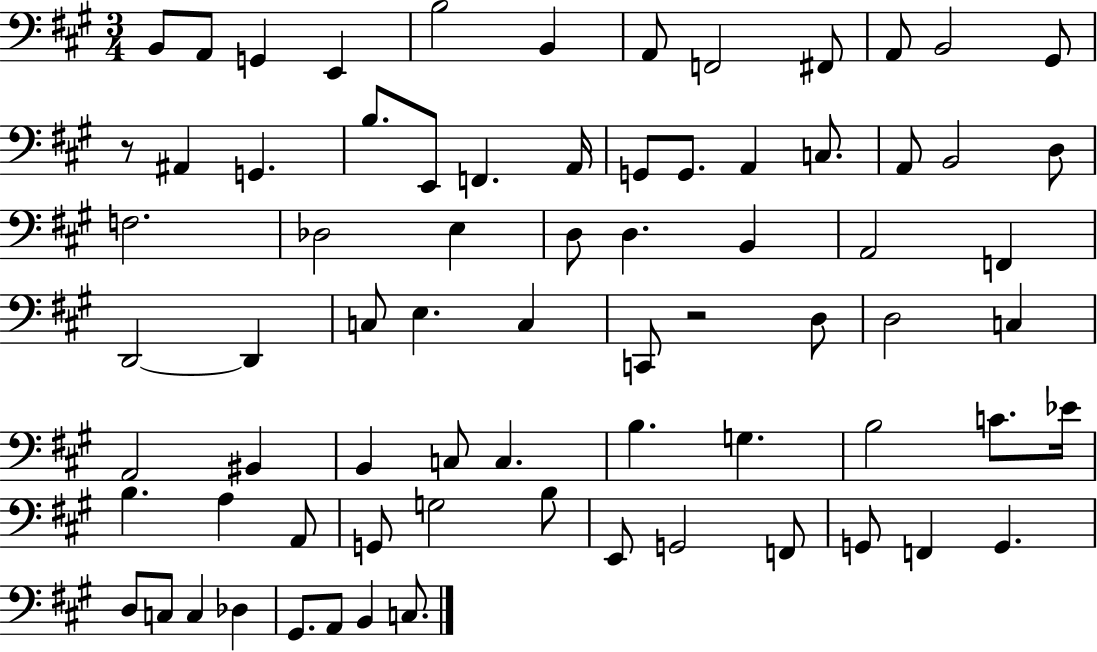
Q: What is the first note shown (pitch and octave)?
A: B2